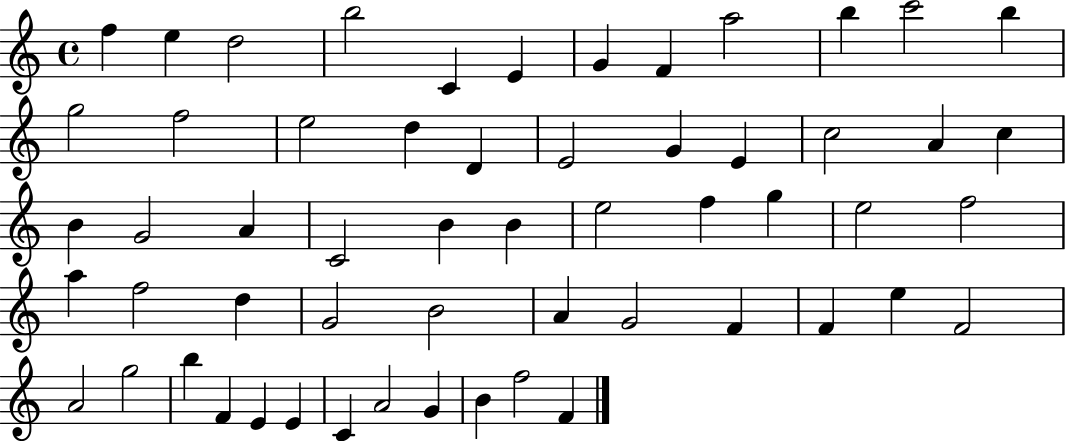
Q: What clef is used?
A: treble